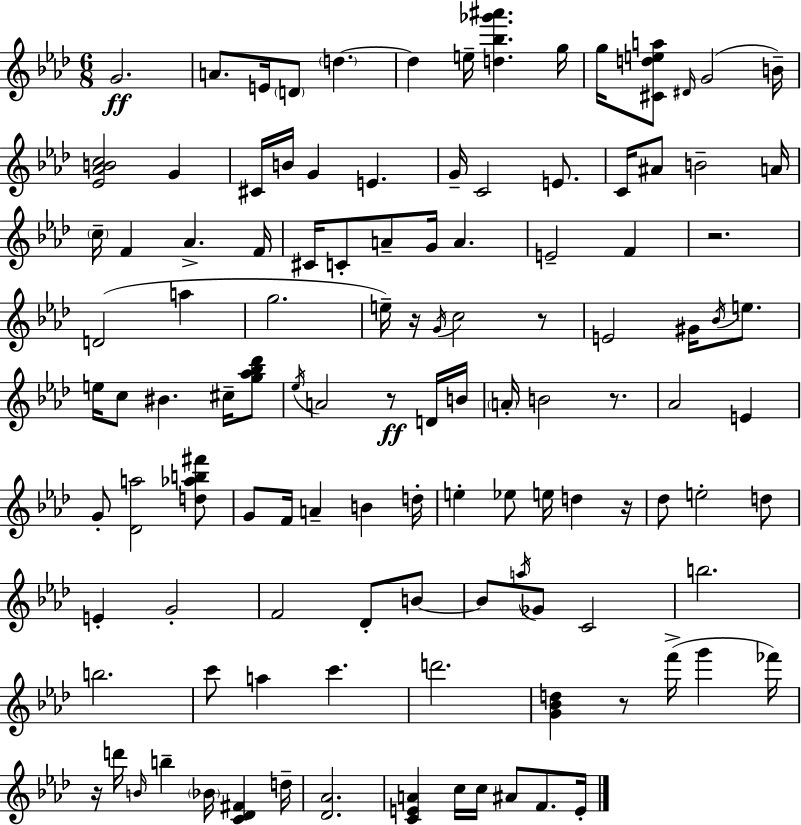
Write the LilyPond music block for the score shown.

{
  \clef treble
  \numericTimeSignature
  \time 6/8
  \key f \minor
  g'2.\ff | a'8. e'16 \parenthesize d'8 \parenthesize d''4.~ | d''4 e''16-- <d'' bes'' ges''' ais'''>4. g''16 | g''16 <cis' d'' e'' a''>8 \grace { dis'16 }( g'2 b'16--) | \break <ees' aes' b' c''>2 g'4 | cis'16 b'16 g'4 e'4. | g'16-- c'2 e'8. | c'16 ais'8 b'2-- a'16 | \break \parenthesize c''16-- f'4 aes'4.-> f'16 | cis'16 c'8-. a'8-- g'16 a'4. | e'2-- f'4 | r2. | \break d'2( a''4 | g''2. | e''16--) r16 \acciaccatura { g'16 } c''2 r8 | e'2 gis'16 \acciaccatura { bes'16 } e''8. | \break e''16 c''8 bis'4. cis''16-- <g'' aes'' bes'' des'''>8 | \acciaccatura { ees''16 } a'2 r8\ff d'16 b'16 | \parenthesize a'16-. b'2 r8. | aes'2 e'4 | \break g'8-. <des' a''>2 <d'' aes'' b'' fis'''>8 | g'8 f'16 a'4-- b'4 d''16-. | e''4-. ees''8 e''16 d''4 r16 | des''8 e''2-. d''8 | \break e'4-. g'2-. | f'2 des'8-. b'8~ | b'8 \acciaccatura { a''16 } ges'8 c'2 | b''2. | \break b''2. | c'''8 a''4 c'''4. | d'''2. | <g' bes' d''>4 r8 f'''16->( g'''4 fes'''16) | \break r16 d'''16 \grace { b'16 } b''4-- \parenthesize bes'16 <c' des' fis'>4 d''16-- | <des' aes'>2. | <c' e' a'>4 c''16 c''16 ais'8 f'8. e'16-. | \bar "|."
}